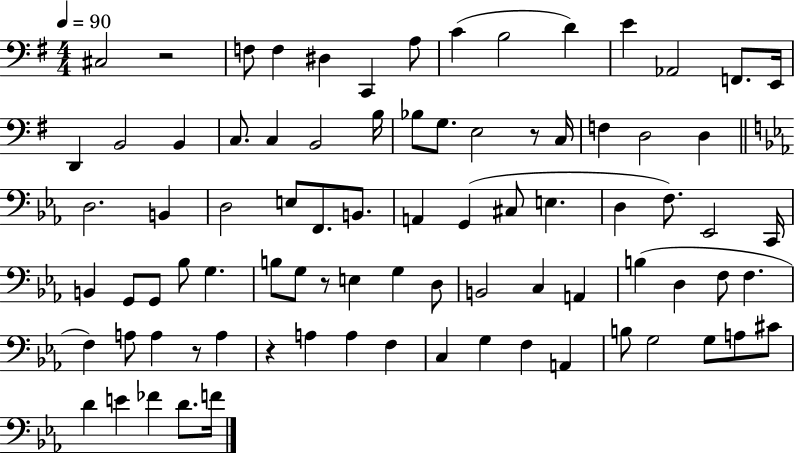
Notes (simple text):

C#3/h R/h F3/e F3/q D#3/q C2/q A3/e C4/q B3/h D4/q E4/q Ab2/h F2/e. E2/s D2/q B2/h B2/q C3/e. C3/q B2/h B3/s Bb3/e G3/e. E3/h R/e C3/s F3/q D3/h D3/q D3/h. B2/q D3/h E3/e F2/e. B2/e. A2/q G2/q C#3/e E3/q. D3/q F3/e. Eb2/h C2/s B2/q G2/e G2/e Bb3/e G3/q. B3/e G3/e R/e E3/q G3/q D3/e B2/h C3/q A2/q B3/q D3/q F3/e F3/q. F3/q A3/e A3/q R/e A3/q R/q A3/q A3/q F3/q C3/q G3/q F3/q A2/q B3/e G3/h G3/e A3/e C#4/e D4/q E4/q Fb4/q D4/e. F4/s